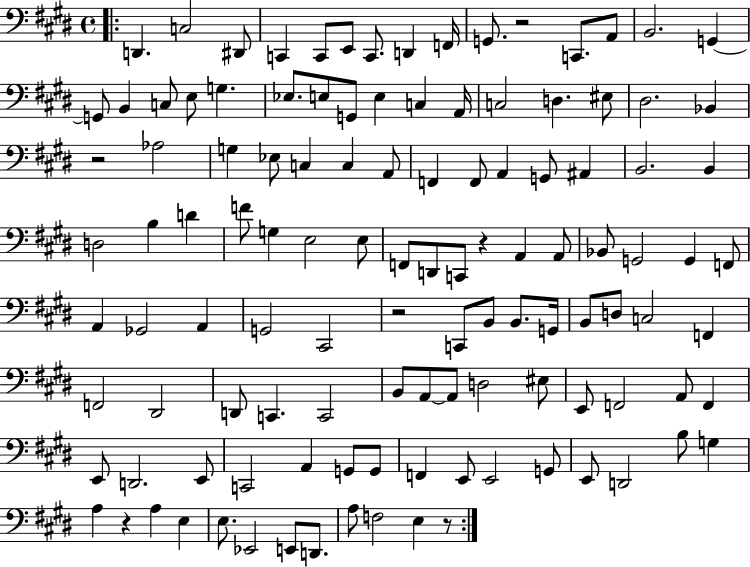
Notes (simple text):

D2/q. C3/h D#2/e C2/q C2/e E2/e C2/e. D2/q F2/s G2/e. R/h C2/e. A2/e B2/h. G2/q G2/e B2/q C3/e E3/e G3/q. Eb3/e. E3/e G2/e E3/q C3/q A2/s C3/h D3/q. E#3/e D#3/h. Bb2/q R/h Ab3/h G3/q Eb3/e C3/q C3/q A2/e F2/q F2/e A2/q G2/e A#2/q B2/h. B2/q D3/h B3/q D4/q F4/e G3/q E3/h E3/e F2/e D2/e C2/e R/q A2/q A2/e Bb2/e G2/h G2/q F2/e A2/q Gb2/h A2/q G2/h C#2/h R/h C2/e B2/e B2/e. G2/s B2/e D3/e C3/h F2/q F2/h D#2/h D2/e C2/q. C2/h B2/e A2/e A2/e D3/h E#3/e E2/e F2/h A2/e F2/q E2/e D2/h. E2/e C2/h A2/q G2/e G2/e F2/q E2/e E2/h G2/e E2/e D2/h B3/e G3/q A3/q R/q A3/q E3/q E3/e. Eb2/h E2/e D2/e. A3/e F3/h E3/q R/e